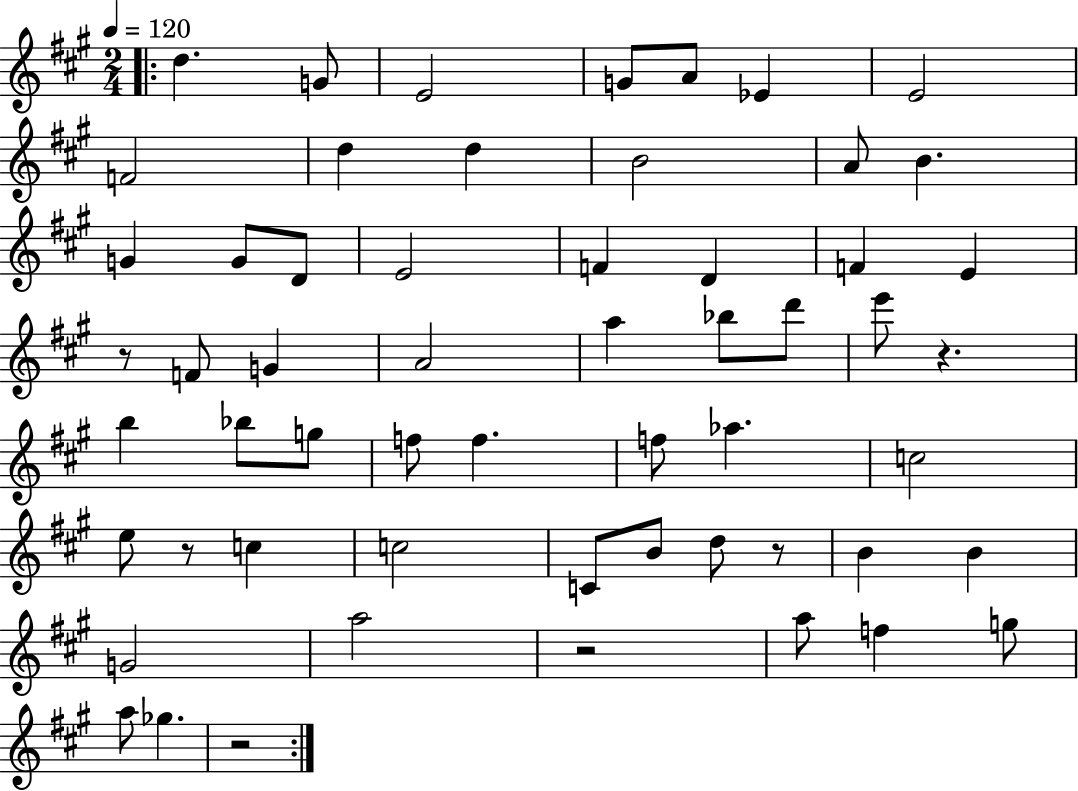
X:1
T:
M:2/4
L:1/8
Q:1/4=120
K:A
|: d3 =G | E4 | =G A _E2 | E4 |
=F4 | d2 d2 | B4 | A B3 |
=G2 =G D | E4 | =F2 D2 | =F2 E2 |
z =F =G2 | A4 | a2 _b d' | e' z3 |
b2 _b =g | =f =f3 | =f _a3 | =c4 |
e z =c2 | =c4 | =C B d z | B2 B2 |
=G4 | a4 | z4 | a =f2 =g |
a _g3 | z4 :|